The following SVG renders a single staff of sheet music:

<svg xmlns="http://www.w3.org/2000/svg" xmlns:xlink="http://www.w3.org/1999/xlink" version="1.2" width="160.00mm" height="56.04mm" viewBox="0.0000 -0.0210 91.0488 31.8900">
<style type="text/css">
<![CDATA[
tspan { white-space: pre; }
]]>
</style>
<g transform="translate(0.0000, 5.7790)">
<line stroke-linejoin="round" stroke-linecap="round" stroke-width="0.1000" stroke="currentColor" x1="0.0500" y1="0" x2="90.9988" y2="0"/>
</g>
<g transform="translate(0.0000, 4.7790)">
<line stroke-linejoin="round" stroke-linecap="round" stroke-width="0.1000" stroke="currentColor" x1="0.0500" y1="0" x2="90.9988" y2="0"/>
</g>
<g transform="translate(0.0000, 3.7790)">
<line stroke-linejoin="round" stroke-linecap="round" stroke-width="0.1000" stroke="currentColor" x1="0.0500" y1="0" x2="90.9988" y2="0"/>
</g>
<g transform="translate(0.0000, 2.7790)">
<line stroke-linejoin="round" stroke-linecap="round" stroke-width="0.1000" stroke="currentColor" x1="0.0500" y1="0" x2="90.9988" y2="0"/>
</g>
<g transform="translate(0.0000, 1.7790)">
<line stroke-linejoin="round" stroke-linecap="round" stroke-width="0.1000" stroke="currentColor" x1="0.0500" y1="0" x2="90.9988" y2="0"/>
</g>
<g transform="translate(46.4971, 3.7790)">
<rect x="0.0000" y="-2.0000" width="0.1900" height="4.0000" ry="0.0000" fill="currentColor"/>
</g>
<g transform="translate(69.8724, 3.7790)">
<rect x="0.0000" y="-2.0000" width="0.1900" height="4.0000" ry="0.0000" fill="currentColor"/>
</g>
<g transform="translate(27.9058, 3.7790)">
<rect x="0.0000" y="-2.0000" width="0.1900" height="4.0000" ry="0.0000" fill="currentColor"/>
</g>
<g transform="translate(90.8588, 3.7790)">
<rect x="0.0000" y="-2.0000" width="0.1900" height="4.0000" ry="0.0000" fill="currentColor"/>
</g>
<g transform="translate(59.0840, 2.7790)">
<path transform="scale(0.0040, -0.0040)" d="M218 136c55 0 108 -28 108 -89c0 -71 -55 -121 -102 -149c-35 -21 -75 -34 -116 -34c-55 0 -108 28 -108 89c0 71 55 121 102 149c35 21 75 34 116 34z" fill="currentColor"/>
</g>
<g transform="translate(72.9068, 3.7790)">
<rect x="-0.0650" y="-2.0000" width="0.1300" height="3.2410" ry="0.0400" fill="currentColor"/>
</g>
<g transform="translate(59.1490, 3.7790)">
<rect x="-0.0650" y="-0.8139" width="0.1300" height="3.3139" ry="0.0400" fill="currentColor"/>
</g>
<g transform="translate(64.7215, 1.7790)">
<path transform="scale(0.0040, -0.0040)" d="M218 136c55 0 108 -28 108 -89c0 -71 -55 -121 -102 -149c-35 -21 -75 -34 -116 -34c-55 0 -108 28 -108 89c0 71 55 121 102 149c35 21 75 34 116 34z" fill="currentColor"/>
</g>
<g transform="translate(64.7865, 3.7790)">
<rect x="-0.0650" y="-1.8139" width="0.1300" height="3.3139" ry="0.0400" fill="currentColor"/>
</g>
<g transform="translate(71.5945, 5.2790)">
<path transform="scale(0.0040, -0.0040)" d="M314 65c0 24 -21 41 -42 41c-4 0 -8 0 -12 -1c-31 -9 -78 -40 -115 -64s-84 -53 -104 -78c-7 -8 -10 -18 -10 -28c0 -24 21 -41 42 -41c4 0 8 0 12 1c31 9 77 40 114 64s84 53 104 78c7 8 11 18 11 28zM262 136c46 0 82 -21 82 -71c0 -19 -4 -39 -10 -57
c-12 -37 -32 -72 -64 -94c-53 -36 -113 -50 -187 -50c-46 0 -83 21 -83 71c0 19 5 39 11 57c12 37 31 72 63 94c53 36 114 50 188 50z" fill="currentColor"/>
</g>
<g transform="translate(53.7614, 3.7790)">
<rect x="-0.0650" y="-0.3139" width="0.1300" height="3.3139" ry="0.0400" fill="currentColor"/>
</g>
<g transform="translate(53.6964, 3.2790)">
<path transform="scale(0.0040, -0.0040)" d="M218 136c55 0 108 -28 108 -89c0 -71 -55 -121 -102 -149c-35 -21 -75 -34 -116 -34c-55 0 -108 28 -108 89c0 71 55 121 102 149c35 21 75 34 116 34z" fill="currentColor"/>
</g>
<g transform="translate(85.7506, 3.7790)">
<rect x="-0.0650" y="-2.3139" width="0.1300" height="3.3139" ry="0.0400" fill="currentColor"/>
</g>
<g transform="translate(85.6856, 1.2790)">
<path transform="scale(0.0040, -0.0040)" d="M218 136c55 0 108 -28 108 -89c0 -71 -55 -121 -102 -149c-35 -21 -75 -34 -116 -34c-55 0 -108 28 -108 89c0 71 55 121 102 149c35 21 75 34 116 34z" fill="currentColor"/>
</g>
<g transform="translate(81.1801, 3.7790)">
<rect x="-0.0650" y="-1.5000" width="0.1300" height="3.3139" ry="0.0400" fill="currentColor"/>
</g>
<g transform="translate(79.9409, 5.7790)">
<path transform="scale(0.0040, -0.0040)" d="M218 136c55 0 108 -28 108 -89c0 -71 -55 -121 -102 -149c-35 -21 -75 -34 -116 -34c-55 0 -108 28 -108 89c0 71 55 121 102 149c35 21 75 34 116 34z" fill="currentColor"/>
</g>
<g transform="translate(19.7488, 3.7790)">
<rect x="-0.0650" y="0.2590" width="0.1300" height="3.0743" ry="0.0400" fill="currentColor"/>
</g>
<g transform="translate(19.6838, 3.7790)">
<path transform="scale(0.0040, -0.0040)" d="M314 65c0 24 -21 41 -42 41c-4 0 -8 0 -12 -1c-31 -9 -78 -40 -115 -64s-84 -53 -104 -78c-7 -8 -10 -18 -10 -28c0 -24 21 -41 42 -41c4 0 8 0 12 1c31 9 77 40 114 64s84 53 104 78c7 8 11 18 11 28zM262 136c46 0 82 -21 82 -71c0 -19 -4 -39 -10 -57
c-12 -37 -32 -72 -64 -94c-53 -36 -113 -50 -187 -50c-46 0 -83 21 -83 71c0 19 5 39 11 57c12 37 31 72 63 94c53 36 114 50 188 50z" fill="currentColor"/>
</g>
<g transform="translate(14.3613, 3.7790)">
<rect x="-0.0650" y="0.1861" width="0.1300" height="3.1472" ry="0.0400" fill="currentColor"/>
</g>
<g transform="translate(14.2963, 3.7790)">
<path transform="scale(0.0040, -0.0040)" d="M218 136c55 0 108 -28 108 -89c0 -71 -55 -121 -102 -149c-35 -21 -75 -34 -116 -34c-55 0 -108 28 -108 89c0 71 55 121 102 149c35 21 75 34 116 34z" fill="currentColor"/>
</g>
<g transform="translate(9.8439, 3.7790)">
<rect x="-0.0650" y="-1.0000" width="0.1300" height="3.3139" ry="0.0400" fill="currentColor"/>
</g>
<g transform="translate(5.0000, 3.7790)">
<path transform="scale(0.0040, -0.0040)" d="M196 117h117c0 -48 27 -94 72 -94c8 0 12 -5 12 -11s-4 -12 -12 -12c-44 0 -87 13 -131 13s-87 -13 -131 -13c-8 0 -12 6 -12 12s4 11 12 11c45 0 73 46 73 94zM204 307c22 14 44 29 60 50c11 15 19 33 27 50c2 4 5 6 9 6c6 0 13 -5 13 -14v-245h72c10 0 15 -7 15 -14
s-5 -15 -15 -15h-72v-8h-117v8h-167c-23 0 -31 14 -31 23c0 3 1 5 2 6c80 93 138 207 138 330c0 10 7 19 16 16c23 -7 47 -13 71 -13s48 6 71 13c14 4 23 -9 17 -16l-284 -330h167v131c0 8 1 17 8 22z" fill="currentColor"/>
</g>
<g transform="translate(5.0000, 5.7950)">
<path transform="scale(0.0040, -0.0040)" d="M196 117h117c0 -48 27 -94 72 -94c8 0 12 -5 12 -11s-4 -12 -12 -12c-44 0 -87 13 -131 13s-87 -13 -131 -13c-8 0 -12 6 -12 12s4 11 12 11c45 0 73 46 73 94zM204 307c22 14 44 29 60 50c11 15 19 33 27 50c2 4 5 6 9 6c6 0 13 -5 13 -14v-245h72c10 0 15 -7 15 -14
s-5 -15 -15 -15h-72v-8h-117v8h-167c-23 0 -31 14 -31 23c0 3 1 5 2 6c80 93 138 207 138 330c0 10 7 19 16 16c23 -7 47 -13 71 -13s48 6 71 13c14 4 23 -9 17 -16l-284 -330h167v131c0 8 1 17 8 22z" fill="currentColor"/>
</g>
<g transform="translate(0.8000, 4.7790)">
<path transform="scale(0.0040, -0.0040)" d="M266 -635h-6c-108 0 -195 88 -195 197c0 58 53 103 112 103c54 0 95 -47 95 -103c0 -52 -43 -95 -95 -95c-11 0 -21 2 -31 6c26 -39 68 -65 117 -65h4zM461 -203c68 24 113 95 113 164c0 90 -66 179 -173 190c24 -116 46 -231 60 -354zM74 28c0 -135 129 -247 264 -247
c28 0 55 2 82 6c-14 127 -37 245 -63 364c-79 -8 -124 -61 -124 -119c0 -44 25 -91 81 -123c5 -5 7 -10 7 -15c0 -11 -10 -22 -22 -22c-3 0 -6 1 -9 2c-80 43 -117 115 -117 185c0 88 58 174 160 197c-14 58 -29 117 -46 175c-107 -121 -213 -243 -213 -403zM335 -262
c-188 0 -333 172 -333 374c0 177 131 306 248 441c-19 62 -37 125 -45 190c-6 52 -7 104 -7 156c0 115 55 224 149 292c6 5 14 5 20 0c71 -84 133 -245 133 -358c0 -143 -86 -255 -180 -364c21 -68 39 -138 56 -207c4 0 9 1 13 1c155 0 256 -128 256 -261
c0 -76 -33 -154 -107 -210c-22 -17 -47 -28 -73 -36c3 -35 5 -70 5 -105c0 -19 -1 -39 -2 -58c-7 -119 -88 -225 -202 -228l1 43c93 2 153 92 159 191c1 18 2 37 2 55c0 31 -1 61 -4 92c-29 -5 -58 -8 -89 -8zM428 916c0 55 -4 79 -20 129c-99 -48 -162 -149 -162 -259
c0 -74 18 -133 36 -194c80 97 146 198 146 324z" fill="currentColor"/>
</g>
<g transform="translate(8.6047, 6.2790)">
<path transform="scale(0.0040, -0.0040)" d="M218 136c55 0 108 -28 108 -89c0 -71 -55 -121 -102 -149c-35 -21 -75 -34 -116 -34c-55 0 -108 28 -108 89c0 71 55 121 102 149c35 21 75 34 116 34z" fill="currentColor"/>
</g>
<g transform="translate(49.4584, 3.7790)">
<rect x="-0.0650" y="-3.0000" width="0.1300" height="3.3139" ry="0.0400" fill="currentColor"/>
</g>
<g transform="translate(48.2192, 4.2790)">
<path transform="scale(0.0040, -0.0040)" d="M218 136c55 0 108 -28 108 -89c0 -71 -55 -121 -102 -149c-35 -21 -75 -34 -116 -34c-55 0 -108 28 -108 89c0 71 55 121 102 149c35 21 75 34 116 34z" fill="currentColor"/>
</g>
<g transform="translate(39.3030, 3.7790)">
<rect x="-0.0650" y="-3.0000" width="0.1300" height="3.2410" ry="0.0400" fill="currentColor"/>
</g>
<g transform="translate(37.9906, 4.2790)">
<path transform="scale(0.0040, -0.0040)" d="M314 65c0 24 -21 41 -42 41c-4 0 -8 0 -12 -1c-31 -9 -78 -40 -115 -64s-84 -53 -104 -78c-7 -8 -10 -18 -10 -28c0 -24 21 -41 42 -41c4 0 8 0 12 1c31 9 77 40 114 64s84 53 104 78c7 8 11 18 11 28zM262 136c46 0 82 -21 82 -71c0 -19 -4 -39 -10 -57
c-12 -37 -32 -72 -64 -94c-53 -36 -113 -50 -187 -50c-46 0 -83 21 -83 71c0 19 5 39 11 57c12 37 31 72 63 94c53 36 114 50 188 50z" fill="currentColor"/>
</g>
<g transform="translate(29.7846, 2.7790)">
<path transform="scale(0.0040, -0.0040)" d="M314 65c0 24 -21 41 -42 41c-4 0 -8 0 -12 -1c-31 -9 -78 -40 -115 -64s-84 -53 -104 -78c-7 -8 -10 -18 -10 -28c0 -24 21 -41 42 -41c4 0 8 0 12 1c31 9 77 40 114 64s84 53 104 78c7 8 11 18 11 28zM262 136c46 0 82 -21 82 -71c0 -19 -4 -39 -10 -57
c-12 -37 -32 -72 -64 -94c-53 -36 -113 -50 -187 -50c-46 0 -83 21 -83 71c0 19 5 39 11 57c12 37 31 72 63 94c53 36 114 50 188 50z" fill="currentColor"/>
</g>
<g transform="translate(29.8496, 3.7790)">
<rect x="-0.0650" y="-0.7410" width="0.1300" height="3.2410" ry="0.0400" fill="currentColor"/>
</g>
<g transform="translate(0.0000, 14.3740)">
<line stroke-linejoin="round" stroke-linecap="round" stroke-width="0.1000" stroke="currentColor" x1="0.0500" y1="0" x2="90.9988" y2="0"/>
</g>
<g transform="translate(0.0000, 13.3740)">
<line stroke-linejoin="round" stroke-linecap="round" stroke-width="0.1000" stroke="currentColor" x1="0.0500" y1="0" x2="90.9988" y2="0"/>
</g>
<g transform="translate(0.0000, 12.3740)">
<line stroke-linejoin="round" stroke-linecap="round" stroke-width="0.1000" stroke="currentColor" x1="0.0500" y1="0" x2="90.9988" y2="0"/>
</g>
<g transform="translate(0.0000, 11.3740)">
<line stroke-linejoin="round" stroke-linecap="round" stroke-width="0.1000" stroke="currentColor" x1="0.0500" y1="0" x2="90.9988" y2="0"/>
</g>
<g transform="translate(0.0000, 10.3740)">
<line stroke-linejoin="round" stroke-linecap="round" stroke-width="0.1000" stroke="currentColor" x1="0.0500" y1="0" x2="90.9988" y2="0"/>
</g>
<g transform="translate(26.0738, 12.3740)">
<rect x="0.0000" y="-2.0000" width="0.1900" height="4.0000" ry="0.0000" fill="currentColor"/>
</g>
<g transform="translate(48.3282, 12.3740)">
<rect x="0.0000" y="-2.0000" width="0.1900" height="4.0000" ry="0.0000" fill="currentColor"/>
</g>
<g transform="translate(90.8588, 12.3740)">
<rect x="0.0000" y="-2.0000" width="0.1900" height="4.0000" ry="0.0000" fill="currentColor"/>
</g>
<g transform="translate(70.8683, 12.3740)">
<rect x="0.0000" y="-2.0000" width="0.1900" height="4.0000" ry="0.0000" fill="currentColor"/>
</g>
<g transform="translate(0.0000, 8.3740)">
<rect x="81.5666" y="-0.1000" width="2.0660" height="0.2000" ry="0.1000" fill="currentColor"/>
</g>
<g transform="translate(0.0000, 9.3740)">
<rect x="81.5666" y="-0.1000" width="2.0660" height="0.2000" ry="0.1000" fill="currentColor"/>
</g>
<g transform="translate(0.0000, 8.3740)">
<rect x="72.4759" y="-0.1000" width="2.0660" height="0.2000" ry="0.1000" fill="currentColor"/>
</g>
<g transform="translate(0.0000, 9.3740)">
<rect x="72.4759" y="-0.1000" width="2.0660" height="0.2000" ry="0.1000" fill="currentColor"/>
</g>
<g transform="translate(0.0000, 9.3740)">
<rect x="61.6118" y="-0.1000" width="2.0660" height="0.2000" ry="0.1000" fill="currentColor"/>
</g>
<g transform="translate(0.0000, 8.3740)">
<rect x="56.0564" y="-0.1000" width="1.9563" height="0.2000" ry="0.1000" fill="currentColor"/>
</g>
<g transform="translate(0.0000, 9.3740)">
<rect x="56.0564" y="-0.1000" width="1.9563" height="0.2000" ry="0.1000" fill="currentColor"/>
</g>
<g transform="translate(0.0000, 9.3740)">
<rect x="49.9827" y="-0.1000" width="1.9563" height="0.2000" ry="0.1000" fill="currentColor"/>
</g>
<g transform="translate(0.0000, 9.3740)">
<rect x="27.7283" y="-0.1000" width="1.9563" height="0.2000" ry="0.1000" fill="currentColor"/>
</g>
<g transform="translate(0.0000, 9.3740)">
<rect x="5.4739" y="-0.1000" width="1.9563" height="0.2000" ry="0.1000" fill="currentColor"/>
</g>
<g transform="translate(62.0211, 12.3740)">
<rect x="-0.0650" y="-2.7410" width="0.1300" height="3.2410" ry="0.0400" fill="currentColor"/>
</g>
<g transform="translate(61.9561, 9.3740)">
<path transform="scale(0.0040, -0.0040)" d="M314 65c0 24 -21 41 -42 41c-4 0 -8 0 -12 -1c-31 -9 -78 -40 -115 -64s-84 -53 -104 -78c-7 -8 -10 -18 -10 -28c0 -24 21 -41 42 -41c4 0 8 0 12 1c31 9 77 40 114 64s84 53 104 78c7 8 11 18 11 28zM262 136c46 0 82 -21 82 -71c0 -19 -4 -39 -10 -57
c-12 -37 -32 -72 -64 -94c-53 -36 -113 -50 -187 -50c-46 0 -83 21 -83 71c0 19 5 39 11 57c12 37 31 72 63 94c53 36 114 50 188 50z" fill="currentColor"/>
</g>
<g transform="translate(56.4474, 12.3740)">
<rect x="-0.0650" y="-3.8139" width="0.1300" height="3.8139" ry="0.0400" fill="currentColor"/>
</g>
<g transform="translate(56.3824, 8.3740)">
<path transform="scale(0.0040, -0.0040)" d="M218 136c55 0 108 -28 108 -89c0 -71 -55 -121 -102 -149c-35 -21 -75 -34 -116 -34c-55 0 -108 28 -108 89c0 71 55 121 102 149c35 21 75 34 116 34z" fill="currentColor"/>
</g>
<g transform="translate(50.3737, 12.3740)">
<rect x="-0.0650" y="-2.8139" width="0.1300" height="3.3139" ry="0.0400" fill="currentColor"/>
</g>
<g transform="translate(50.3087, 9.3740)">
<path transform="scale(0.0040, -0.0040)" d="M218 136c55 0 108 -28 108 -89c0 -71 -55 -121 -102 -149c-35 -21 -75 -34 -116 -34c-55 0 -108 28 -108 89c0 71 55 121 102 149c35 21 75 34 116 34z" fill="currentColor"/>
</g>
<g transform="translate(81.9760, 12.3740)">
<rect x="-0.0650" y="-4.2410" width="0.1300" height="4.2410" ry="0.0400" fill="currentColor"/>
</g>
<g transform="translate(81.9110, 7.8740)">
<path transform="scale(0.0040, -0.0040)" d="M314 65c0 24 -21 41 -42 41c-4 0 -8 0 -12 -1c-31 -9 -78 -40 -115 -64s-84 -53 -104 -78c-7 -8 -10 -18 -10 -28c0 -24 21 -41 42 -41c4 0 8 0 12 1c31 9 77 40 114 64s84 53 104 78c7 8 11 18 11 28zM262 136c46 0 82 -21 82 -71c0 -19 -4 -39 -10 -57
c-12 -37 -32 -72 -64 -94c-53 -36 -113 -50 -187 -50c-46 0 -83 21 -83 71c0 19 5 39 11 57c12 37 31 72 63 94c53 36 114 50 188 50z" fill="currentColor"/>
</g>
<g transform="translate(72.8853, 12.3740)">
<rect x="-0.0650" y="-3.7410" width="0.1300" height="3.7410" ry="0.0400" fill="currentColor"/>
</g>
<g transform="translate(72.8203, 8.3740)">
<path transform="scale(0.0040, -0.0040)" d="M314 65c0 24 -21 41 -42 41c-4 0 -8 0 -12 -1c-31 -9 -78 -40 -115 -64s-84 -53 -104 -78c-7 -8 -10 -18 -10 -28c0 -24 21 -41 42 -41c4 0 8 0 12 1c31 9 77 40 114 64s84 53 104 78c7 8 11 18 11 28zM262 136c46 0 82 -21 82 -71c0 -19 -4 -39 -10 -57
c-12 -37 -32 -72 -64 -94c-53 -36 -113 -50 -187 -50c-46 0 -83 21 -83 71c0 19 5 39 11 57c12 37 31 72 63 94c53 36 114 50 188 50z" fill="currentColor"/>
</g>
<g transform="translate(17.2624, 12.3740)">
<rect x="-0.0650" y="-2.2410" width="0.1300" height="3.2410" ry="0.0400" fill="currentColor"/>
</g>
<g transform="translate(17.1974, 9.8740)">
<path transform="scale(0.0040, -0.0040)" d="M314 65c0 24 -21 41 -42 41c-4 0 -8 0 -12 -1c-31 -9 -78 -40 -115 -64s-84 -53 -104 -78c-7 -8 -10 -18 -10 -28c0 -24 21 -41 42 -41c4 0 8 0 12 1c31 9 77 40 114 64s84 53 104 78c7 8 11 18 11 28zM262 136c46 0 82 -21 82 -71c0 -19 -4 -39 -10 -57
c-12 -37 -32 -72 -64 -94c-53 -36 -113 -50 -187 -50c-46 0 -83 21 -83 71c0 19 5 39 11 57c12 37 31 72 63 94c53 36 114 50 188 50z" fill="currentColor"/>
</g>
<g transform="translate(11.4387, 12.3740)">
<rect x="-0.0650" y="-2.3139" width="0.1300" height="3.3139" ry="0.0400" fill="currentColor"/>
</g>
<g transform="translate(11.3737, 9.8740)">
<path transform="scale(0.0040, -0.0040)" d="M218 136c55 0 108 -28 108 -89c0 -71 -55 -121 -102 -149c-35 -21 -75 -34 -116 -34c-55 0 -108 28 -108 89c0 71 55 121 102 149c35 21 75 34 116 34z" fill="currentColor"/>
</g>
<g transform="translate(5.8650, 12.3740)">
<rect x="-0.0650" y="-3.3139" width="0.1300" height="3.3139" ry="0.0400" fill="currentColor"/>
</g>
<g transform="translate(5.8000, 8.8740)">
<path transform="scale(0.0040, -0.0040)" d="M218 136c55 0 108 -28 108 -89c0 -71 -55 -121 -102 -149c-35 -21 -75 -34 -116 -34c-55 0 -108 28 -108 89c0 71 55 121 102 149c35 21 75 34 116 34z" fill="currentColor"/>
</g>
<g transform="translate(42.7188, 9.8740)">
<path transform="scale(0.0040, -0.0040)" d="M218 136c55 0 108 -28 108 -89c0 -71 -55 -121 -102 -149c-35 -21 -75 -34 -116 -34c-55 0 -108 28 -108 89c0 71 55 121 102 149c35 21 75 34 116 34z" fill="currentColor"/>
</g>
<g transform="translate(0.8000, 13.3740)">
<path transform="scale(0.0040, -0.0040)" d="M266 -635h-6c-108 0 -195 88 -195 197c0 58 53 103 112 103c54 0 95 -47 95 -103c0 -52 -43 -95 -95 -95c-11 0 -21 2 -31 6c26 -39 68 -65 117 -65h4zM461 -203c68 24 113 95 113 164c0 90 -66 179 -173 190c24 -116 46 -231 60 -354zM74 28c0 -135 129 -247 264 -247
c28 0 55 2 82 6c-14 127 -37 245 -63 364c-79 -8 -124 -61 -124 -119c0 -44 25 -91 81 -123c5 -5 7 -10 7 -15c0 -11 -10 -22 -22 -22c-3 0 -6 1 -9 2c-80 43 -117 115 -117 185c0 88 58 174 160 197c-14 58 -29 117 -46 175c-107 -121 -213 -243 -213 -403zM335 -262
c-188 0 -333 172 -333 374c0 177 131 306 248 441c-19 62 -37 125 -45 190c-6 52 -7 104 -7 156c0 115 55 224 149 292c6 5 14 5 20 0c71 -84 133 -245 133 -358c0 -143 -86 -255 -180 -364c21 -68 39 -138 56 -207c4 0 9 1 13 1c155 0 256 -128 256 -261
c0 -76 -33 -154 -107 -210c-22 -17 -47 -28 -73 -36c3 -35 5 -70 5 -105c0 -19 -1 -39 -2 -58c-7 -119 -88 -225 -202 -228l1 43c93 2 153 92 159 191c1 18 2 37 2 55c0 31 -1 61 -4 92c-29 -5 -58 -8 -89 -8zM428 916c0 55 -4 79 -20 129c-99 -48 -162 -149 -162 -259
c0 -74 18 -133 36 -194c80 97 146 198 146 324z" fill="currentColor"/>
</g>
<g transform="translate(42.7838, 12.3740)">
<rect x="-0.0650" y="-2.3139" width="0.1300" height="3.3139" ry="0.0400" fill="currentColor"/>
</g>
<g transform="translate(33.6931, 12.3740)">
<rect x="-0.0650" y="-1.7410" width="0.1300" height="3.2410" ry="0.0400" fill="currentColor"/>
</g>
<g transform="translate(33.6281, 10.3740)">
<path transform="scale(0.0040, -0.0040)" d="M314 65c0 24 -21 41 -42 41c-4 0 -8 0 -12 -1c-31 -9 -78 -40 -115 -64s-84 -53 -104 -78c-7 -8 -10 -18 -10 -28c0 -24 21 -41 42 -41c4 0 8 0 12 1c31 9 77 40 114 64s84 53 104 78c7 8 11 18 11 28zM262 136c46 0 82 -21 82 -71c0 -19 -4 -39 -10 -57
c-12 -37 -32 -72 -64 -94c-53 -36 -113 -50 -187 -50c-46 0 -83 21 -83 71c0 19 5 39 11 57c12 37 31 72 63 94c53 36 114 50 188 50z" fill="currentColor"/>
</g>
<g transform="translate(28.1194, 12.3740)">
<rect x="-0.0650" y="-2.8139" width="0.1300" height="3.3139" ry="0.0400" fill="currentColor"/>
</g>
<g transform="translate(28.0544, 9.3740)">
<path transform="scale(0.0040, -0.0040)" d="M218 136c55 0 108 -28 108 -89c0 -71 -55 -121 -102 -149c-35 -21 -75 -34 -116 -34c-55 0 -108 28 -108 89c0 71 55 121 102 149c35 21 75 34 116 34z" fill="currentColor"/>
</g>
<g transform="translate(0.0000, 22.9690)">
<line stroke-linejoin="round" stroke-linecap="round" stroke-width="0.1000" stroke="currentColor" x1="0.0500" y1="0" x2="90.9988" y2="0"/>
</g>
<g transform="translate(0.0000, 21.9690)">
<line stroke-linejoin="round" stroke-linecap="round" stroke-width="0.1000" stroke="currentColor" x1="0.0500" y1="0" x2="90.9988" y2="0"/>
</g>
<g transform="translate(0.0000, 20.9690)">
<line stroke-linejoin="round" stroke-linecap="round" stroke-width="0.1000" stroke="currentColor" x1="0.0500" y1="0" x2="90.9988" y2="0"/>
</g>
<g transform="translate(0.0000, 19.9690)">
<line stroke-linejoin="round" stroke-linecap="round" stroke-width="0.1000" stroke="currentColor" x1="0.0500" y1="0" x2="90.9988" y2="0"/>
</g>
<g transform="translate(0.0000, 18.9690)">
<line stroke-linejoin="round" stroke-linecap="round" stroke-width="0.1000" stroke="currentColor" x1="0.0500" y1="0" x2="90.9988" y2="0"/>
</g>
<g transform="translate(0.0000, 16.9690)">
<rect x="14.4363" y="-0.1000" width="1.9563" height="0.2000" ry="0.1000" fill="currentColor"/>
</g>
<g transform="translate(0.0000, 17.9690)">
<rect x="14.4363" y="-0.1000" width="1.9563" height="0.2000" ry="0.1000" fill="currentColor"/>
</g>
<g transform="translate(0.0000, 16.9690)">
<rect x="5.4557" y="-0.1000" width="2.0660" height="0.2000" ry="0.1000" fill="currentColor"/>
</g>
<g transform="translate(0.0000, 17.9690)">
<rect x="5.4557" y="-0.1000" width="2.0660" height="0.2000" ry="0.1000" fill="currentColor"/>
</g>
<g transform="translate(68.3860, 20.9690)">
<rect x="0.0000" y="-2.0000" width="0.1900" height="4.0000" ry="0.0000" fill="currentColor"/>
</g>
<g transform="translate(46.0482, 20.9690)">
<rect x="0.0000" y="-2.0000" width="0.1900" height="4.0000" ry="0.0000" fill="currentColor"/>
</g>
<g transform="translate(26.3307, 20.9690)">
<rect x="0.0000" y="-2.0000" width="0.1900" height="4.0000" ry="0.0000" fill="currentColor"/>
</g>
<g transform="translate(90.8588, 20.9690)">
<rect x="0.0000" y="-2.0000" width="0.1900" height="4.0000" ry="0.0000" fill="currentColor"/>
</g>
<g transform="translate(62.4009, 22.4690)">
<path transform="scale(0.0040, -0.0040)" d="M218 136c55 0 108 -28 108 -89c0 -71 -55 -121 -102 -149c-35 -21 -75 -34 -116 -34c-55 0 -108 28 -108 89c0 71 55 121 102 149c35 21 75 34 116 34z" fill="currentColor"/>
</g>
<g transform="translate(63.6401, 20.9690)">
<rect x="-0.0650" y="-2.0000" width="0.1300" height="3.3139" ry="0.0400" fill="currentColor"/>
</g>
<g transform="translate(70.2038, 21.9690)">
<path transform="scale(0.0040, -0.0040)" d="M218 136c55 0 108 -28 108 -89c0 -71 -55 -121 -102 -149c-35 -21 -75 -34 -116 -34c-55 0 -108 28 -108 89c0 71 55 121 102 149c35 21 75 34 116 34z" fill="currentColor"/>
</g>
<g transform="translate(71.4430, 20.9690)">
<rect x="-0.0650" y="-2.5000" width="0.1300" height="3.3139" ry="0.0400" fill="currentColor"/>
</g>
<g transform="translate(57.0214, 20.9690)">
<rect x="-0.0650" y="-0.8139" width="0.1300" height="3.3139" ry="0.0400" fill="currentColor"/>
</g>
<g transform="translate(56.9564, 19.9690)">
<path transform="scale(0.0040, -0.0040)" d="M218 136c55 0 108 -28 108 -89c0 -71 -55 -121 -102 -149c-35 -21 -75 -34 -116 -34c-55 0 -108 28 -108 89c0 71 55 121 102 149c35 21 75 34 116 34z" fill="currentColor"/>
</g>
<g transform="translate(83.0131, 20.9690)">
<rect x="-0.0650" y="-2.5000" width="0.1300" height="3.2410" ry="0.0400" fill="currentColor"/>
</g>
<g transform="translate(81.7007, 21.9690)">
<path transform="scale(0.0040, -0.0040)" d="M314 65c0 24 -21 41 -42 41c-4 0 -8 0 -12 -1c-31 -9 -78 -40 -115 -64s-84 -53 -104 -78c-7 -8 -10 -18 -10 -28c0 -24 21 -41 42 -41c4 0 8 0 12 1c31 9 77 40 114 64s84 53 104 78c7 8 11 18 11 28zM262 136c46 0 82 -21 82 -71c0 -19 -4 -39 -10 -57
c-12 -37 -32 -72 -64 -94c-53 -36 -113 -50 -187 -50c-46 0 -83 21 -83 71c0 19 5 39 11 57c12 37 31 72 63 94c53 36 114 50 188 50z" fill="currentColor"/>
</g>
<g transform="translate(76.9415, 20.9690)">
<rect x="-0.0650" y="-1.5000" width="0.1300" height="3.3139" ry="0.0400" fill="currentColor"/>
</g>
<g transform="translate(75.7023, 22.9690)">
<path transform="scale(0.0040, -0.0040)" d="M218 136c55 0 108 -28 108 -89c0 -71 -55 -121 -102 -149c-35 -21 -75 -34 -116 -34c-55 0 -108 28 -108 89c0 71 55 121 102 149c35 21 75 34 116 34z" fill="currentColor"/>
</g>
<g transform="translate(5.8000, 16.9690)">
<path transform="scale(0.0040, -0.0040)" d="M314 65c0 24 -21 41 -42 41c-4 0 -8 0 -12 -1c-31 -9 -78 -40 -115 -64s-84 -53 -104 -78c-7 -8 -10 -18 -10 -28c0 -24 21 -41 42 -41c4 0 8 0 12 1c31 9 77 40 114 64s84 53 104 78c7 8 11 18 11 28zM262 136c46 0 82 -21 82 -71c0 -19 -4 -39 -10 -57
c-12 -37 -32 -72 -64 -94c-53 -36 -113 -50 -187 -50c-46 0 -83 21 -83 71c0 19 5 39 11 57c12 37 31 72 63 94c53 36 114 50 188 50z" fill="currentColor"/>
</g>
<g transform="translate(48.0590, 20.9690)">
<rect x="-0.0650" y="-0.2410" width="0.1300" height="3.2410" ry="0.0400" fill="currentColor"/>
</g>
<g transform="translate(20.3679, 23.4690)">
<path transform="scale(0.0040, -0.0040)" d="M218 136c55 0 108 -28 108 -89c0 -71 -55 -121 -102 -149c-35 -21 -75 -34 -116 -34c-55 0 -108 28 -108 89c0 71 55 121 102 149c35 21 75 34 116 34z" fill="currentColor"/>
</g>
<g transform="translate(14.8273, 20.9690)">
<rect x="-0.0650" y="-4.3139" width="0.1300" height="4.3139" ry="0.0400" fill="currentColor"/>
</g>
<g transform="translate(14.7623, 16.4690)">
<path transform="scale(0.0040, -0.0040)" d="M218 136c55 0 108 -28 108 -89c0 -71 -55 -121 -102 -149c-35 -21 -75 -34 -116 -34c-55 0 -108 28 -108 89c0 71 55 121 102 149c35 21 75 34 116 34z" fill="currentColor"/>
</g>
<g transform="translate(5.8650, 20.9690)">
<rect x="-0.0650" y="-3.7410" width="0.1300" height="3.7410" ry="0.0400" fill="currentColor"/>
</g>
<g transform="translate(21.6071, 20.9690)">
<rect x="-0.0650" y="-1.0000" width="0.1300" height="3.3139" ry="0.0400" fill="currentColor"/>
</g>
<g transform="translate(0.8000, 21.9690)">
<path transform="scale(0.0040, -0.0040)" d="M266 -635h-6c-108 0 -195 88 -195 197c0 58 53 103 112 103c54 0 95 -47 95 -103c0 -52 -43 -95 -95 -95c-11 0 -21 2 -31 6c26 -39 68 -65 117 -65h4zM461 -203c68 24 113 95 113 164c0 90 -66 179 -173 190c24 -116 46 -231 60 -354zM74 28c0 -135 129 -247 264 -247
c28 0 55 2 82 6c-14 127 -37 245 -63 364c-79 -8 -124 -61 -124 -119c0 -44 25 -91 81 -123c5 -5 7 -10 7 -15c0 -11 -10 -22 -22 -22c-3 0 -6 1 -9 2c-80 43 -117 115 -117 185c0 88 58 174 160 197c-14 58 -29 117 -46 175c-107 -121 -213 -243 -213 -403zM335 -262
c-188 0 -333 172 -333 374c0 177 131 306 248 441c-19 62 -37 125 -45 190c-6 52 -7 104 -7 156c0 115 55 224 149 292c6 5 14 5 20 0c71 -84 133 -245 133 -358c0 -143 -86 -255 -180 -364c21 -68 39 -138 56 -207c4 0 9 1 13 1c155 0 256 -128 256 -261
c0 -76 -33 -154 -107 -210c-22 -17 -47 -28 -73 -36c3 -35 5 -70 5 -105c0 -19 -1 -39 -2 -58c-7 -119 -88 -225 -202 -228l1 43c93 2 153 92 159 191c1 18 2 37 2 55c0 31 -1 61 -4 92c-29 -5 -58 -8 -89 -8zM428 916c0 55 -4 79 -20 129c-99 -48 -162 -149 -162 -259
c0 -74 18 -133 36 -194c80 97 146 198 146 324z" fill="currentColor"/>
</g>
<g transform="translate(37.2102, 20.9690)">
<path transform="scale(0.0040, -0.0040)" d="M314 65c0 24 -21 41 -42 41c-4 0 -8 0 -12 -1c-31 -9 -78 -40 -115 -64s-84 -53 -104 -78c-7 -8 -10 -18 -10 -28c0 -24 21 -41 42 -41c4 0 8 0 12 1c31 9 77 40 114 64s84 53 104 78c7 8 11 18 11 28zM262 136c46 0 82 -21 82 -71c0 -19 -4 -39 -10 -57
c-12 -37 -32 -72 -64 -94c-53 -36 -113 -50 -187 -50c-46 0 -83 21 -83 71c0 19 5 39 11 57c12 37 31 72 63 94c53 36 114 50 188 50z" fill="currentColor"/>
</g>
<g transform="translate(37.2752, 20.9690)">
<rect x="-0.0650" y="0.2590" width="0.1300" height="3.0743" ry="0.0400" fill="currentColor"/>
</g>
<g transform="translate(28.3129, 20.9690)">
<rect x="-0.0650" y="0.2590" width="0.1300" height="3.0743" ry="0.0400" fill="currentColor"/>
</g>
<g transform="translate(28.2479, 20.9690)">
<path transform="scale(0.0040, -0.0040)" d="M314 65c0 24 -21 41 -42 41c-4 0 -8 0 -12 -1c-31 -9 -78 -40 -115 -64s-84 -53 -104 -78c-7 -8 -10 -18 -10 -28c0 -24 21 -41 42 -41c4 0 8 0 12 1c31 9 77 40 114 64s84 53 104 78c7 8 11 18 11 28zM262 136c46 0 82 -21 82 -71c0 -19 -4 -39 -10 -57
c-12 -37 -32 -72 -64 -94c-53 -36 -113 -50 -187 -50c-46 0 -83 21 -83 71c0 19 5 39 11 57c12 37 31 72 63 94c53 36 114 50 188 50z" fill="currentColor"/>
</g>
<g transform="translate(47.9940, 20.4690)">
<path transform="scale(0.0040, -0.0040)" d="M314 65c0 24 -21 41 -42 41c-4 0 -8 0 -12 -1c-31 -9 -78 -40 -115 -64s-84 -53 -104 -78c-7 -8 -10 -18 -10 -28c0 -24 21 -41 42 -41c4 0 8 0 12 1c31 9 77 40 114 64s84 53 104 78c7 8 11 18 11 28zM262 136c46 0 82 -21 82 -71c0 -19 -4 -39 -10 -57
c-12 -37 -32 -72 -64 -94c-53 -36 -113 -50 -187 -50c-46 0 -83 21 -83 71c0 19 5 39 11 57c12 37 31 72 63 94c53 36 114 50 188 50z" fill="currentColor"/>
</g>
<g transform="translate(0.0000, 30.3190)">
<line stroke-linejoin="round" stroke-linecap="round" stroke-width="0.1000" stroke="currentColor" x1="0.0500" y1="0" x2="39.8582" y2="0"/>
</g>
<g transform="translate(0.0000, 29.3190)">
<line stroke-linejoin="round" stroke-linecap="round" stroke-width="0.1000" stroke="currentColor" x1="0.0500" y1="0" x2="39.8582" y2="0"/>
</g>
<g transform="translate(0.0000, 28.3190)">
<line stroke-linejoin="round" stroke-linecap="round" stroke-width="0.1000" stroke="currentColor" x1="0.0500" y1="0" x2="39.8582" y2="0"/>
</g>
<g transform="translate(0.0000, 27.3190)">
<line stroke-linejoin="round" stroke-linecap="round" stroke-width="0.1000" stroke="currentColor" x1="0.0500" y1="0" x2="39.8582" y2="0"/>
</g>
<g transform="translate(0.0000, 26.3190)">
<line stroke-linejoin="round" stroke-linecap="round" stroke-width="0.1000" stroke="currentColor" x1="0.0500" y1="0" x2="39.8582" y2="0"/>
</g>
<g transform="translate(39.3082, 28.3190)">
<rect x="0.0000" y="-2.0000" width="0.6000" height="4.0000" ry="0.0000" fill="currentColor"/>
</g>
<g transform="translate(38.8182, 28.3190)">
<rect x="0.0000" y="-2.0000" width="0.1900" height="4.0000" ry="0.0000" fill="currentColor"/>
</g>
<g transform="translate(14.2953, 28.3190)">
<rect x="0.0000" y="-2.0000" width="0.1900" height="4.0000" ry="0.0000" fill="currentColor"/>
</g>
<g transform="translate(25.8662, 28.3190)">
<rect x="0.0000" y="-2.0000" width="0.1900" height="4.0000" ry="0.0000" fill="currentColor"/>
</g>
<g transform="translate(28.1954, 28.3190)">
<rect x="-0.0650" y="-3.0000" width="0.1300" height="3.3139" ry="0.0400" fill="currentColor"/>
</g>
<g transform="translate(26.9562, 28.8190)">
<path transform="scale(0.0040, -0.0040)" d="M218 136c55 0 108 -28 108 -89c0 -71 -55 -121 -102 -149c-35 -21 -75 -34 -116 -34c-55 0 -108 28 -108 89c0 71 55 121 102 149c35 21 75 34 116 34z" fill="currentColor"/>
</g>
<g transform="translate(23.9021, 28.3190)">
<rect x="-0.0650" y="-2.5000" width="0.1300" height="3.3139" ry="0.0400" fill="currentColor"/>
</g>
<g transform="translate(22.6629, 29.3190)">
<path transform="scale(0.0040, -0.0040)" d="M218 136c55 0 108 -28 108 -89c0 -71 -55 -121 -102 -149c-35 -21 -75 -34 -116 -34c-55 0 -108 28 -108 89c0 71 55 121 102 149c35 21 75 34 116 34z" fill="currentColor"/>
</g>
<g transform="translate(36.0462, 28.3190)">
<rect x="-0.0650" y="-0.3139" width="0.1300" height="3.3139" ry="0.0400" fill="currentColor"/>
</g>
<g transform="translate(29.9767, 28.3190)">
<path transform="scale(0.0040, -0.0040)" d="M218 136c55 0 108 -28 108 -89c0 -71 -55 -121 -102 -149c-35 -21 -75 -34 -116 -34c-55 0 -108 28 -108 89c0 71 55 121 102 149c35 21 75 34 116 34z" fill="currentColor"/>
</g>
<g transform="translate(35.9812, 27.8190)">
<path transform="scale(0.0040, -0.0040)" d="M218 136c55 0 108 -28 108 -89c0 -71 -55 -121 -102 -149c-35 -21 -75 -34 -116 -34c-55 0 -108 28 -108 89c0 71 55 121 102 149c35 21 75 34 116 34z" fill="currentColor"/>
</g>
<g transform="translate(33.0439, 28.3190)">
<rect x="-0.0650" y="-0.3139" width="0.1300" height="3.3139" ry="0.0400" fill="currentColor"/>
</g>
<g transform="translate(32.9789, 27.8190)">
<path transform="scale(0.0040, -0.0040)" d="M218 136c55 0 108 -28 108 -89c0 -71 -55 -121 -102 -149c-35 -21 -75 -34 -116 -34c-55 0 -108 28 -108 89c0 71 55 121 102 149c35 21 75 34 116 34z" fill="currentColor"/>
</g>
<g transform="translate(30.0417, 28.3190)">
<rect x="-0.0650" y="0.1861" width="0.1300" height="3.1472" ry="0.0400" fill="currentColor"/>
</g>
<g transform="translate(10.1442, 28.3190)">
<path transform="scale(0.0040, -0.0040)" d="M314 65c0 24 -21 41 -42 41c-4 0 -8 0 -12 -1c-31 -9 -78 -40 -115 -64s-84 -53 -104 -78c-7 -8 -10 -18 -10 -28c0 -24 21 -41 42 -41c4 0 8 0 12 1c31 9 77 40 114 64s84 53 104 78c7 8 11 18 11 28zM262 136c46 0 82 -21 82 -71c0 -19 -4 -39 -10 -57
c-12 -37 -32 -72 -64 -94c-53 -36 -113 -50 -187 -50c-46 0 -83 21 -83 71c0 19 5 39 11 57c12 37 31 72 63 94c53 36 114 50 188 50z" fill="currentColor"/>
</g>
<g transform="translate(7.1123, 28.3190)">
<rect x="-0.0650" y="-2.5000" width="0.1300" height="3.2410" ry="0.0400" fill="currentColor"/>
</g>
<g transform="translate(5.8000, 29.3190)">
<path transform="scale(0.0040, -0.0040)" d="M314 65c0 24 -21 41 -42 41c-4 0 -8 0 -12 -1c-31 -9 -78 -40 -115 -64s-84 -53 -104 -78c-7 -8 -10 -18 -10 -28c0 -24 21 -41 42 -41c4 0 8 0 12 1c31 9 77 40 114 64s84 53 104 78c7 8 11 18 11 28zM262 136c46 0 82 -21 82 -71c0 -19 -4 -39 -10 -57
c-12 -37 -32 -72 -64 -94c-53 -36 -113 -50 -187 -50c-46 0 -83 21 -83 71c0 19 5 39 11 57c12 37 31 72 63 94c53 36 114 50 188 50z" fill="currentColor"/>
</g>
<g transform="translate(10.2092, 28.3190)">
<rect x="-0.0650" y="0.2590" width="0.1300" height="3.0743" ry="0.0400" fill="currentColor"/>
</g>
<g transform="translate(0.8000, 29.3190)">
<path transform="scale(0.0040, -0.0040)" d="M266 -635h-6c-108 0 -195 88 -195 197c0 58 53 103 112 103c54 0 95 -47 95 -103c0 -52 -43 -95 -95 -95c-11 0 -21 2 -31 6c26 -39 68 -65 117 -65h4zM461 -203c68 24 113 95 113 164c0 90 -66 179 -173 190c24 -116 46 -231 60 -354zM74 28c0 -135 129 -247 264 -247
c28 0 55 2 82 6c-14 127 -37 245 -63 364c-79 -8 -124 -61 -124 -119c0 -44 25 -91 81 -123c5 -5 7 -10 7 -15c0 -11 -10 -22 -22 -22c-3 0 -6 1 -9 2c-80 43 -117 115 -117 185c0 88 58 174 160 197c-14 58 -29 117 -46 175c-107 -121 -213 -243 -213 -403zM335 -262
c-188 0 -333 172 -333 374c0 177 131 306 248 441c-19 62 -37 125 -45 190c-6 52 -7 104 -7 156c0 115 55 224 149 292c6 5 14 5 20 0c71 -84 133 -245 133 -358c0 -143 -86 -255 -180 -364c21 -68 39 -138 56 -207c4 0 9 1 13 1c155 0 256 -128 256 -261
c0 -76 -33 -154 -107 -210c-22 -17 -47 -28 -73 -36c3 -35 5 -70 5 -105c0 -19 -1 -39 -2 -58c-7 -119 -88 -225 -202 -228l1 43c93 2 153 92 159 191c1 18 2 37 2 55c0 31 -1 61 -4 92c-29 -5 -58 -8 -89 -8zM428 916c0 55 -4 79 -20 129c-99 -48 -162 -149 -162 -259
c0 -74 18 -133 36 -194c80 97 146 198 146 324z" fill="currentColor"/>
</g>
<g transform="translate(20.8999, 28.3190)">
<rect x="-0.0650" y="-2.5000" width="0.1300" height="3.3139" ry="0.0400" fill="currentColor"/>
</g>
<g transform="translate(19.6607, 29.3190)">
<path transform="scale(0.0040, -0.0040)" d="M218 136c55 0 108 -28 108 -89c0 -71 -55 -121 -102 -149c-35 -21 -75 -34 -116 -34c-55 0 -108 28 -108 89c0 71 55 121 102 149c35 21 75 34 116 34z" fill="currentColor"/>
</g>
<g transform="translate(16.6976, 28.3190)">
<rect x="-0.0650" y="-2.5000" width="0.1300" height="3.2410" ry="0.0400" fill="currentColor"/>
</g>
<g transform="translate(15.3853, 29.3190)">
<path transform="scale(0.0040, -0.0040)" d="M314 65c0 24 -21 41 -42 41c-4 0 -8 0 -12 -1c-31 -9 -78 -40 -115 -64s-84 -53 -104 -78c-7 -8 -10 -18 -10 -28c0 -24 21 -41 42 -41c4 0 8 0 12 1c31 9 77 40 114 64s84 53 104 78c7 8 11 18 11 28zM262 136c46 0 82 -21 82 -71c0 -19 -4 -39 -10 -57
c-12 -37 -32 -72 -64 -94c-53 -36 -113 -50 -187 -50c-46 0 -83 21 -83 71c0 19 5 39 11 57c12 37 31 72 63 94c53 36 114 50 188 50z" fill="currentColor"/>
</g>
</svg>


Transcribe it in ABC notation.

X:1
T:
M:4/4
L:1/8
K:C
D2 B2 B4 | d4 A4 | A2 c2 d2 f2 | F4 E2 g2 |
b2 g2 g4 | a2 f4 g2 | a2 c'2 a4 | c'4 d'4 |
c'4 d'2 D2 | B4 B4 | c4 d2 F2 | G2 E2 G4 |
G4 B4 | G4 G2 G2 | A2 B2 c2 c2 |]